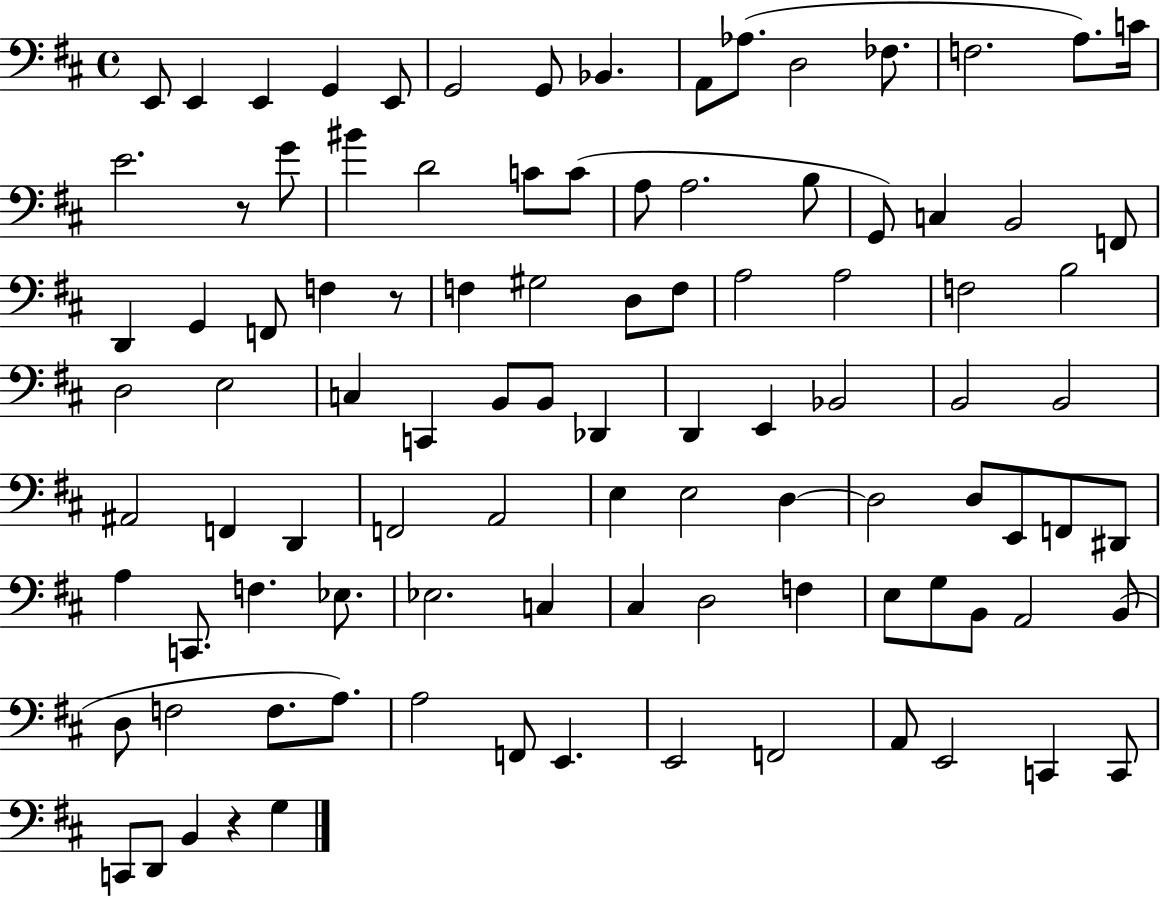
E2/e E2/q E2/q G2/q E2/e G2/h G2/e Bb2/q. A2/e Ab3/e. D3/h Fb3/e. F3/h. A3/e. C4/s E4/h. R/e G4/e B#4/q D4/h C4/e C4/e A3/e A3/h. B3/e G2/e C3/q B2/h F2/e D2/q G2/q F2/e F3/q R/e F3/q G#3/h D3/e F3/e A3/h A3/h F3/h B3/h D3/h E3/h C3/q C2/q B2/e B2/e Db2/q D2/q E2/q Bb2/h B2/h B2/h A#2/h F2/q D2/q F2/h A2/h E3/q E3/h D3/q D3/h D3/e E2/e F2/e D#2/e A3/q C2/e. F3/q. Eb3/e. Eb3/h. C3/q C#3/q D3/h F3/q E3/e G3/e B2/e A2/h B2/e D3/e F3/h F3/e. A3/e. A3/h F2/e E2/q. E2/h F2/h A2/e E2/h C2/q C2/e C2/e D2/e B2/q R/q G3/q